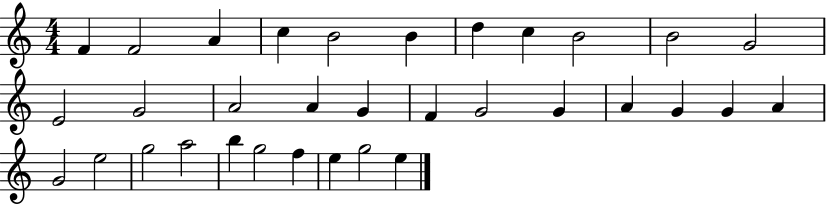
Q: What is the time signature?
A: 4/4